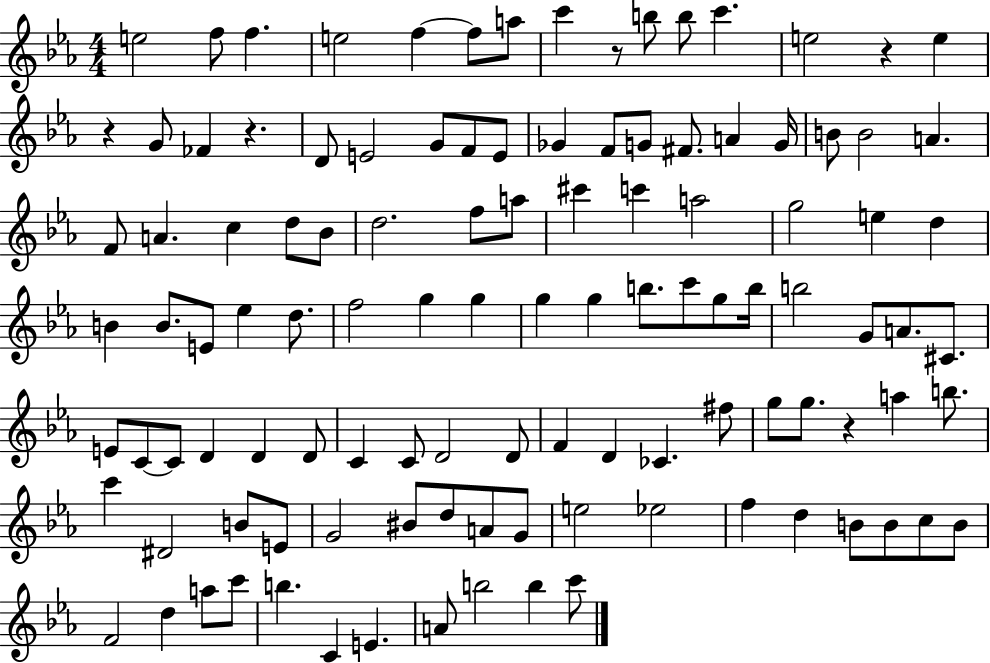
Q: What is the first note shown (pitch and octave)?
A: E5